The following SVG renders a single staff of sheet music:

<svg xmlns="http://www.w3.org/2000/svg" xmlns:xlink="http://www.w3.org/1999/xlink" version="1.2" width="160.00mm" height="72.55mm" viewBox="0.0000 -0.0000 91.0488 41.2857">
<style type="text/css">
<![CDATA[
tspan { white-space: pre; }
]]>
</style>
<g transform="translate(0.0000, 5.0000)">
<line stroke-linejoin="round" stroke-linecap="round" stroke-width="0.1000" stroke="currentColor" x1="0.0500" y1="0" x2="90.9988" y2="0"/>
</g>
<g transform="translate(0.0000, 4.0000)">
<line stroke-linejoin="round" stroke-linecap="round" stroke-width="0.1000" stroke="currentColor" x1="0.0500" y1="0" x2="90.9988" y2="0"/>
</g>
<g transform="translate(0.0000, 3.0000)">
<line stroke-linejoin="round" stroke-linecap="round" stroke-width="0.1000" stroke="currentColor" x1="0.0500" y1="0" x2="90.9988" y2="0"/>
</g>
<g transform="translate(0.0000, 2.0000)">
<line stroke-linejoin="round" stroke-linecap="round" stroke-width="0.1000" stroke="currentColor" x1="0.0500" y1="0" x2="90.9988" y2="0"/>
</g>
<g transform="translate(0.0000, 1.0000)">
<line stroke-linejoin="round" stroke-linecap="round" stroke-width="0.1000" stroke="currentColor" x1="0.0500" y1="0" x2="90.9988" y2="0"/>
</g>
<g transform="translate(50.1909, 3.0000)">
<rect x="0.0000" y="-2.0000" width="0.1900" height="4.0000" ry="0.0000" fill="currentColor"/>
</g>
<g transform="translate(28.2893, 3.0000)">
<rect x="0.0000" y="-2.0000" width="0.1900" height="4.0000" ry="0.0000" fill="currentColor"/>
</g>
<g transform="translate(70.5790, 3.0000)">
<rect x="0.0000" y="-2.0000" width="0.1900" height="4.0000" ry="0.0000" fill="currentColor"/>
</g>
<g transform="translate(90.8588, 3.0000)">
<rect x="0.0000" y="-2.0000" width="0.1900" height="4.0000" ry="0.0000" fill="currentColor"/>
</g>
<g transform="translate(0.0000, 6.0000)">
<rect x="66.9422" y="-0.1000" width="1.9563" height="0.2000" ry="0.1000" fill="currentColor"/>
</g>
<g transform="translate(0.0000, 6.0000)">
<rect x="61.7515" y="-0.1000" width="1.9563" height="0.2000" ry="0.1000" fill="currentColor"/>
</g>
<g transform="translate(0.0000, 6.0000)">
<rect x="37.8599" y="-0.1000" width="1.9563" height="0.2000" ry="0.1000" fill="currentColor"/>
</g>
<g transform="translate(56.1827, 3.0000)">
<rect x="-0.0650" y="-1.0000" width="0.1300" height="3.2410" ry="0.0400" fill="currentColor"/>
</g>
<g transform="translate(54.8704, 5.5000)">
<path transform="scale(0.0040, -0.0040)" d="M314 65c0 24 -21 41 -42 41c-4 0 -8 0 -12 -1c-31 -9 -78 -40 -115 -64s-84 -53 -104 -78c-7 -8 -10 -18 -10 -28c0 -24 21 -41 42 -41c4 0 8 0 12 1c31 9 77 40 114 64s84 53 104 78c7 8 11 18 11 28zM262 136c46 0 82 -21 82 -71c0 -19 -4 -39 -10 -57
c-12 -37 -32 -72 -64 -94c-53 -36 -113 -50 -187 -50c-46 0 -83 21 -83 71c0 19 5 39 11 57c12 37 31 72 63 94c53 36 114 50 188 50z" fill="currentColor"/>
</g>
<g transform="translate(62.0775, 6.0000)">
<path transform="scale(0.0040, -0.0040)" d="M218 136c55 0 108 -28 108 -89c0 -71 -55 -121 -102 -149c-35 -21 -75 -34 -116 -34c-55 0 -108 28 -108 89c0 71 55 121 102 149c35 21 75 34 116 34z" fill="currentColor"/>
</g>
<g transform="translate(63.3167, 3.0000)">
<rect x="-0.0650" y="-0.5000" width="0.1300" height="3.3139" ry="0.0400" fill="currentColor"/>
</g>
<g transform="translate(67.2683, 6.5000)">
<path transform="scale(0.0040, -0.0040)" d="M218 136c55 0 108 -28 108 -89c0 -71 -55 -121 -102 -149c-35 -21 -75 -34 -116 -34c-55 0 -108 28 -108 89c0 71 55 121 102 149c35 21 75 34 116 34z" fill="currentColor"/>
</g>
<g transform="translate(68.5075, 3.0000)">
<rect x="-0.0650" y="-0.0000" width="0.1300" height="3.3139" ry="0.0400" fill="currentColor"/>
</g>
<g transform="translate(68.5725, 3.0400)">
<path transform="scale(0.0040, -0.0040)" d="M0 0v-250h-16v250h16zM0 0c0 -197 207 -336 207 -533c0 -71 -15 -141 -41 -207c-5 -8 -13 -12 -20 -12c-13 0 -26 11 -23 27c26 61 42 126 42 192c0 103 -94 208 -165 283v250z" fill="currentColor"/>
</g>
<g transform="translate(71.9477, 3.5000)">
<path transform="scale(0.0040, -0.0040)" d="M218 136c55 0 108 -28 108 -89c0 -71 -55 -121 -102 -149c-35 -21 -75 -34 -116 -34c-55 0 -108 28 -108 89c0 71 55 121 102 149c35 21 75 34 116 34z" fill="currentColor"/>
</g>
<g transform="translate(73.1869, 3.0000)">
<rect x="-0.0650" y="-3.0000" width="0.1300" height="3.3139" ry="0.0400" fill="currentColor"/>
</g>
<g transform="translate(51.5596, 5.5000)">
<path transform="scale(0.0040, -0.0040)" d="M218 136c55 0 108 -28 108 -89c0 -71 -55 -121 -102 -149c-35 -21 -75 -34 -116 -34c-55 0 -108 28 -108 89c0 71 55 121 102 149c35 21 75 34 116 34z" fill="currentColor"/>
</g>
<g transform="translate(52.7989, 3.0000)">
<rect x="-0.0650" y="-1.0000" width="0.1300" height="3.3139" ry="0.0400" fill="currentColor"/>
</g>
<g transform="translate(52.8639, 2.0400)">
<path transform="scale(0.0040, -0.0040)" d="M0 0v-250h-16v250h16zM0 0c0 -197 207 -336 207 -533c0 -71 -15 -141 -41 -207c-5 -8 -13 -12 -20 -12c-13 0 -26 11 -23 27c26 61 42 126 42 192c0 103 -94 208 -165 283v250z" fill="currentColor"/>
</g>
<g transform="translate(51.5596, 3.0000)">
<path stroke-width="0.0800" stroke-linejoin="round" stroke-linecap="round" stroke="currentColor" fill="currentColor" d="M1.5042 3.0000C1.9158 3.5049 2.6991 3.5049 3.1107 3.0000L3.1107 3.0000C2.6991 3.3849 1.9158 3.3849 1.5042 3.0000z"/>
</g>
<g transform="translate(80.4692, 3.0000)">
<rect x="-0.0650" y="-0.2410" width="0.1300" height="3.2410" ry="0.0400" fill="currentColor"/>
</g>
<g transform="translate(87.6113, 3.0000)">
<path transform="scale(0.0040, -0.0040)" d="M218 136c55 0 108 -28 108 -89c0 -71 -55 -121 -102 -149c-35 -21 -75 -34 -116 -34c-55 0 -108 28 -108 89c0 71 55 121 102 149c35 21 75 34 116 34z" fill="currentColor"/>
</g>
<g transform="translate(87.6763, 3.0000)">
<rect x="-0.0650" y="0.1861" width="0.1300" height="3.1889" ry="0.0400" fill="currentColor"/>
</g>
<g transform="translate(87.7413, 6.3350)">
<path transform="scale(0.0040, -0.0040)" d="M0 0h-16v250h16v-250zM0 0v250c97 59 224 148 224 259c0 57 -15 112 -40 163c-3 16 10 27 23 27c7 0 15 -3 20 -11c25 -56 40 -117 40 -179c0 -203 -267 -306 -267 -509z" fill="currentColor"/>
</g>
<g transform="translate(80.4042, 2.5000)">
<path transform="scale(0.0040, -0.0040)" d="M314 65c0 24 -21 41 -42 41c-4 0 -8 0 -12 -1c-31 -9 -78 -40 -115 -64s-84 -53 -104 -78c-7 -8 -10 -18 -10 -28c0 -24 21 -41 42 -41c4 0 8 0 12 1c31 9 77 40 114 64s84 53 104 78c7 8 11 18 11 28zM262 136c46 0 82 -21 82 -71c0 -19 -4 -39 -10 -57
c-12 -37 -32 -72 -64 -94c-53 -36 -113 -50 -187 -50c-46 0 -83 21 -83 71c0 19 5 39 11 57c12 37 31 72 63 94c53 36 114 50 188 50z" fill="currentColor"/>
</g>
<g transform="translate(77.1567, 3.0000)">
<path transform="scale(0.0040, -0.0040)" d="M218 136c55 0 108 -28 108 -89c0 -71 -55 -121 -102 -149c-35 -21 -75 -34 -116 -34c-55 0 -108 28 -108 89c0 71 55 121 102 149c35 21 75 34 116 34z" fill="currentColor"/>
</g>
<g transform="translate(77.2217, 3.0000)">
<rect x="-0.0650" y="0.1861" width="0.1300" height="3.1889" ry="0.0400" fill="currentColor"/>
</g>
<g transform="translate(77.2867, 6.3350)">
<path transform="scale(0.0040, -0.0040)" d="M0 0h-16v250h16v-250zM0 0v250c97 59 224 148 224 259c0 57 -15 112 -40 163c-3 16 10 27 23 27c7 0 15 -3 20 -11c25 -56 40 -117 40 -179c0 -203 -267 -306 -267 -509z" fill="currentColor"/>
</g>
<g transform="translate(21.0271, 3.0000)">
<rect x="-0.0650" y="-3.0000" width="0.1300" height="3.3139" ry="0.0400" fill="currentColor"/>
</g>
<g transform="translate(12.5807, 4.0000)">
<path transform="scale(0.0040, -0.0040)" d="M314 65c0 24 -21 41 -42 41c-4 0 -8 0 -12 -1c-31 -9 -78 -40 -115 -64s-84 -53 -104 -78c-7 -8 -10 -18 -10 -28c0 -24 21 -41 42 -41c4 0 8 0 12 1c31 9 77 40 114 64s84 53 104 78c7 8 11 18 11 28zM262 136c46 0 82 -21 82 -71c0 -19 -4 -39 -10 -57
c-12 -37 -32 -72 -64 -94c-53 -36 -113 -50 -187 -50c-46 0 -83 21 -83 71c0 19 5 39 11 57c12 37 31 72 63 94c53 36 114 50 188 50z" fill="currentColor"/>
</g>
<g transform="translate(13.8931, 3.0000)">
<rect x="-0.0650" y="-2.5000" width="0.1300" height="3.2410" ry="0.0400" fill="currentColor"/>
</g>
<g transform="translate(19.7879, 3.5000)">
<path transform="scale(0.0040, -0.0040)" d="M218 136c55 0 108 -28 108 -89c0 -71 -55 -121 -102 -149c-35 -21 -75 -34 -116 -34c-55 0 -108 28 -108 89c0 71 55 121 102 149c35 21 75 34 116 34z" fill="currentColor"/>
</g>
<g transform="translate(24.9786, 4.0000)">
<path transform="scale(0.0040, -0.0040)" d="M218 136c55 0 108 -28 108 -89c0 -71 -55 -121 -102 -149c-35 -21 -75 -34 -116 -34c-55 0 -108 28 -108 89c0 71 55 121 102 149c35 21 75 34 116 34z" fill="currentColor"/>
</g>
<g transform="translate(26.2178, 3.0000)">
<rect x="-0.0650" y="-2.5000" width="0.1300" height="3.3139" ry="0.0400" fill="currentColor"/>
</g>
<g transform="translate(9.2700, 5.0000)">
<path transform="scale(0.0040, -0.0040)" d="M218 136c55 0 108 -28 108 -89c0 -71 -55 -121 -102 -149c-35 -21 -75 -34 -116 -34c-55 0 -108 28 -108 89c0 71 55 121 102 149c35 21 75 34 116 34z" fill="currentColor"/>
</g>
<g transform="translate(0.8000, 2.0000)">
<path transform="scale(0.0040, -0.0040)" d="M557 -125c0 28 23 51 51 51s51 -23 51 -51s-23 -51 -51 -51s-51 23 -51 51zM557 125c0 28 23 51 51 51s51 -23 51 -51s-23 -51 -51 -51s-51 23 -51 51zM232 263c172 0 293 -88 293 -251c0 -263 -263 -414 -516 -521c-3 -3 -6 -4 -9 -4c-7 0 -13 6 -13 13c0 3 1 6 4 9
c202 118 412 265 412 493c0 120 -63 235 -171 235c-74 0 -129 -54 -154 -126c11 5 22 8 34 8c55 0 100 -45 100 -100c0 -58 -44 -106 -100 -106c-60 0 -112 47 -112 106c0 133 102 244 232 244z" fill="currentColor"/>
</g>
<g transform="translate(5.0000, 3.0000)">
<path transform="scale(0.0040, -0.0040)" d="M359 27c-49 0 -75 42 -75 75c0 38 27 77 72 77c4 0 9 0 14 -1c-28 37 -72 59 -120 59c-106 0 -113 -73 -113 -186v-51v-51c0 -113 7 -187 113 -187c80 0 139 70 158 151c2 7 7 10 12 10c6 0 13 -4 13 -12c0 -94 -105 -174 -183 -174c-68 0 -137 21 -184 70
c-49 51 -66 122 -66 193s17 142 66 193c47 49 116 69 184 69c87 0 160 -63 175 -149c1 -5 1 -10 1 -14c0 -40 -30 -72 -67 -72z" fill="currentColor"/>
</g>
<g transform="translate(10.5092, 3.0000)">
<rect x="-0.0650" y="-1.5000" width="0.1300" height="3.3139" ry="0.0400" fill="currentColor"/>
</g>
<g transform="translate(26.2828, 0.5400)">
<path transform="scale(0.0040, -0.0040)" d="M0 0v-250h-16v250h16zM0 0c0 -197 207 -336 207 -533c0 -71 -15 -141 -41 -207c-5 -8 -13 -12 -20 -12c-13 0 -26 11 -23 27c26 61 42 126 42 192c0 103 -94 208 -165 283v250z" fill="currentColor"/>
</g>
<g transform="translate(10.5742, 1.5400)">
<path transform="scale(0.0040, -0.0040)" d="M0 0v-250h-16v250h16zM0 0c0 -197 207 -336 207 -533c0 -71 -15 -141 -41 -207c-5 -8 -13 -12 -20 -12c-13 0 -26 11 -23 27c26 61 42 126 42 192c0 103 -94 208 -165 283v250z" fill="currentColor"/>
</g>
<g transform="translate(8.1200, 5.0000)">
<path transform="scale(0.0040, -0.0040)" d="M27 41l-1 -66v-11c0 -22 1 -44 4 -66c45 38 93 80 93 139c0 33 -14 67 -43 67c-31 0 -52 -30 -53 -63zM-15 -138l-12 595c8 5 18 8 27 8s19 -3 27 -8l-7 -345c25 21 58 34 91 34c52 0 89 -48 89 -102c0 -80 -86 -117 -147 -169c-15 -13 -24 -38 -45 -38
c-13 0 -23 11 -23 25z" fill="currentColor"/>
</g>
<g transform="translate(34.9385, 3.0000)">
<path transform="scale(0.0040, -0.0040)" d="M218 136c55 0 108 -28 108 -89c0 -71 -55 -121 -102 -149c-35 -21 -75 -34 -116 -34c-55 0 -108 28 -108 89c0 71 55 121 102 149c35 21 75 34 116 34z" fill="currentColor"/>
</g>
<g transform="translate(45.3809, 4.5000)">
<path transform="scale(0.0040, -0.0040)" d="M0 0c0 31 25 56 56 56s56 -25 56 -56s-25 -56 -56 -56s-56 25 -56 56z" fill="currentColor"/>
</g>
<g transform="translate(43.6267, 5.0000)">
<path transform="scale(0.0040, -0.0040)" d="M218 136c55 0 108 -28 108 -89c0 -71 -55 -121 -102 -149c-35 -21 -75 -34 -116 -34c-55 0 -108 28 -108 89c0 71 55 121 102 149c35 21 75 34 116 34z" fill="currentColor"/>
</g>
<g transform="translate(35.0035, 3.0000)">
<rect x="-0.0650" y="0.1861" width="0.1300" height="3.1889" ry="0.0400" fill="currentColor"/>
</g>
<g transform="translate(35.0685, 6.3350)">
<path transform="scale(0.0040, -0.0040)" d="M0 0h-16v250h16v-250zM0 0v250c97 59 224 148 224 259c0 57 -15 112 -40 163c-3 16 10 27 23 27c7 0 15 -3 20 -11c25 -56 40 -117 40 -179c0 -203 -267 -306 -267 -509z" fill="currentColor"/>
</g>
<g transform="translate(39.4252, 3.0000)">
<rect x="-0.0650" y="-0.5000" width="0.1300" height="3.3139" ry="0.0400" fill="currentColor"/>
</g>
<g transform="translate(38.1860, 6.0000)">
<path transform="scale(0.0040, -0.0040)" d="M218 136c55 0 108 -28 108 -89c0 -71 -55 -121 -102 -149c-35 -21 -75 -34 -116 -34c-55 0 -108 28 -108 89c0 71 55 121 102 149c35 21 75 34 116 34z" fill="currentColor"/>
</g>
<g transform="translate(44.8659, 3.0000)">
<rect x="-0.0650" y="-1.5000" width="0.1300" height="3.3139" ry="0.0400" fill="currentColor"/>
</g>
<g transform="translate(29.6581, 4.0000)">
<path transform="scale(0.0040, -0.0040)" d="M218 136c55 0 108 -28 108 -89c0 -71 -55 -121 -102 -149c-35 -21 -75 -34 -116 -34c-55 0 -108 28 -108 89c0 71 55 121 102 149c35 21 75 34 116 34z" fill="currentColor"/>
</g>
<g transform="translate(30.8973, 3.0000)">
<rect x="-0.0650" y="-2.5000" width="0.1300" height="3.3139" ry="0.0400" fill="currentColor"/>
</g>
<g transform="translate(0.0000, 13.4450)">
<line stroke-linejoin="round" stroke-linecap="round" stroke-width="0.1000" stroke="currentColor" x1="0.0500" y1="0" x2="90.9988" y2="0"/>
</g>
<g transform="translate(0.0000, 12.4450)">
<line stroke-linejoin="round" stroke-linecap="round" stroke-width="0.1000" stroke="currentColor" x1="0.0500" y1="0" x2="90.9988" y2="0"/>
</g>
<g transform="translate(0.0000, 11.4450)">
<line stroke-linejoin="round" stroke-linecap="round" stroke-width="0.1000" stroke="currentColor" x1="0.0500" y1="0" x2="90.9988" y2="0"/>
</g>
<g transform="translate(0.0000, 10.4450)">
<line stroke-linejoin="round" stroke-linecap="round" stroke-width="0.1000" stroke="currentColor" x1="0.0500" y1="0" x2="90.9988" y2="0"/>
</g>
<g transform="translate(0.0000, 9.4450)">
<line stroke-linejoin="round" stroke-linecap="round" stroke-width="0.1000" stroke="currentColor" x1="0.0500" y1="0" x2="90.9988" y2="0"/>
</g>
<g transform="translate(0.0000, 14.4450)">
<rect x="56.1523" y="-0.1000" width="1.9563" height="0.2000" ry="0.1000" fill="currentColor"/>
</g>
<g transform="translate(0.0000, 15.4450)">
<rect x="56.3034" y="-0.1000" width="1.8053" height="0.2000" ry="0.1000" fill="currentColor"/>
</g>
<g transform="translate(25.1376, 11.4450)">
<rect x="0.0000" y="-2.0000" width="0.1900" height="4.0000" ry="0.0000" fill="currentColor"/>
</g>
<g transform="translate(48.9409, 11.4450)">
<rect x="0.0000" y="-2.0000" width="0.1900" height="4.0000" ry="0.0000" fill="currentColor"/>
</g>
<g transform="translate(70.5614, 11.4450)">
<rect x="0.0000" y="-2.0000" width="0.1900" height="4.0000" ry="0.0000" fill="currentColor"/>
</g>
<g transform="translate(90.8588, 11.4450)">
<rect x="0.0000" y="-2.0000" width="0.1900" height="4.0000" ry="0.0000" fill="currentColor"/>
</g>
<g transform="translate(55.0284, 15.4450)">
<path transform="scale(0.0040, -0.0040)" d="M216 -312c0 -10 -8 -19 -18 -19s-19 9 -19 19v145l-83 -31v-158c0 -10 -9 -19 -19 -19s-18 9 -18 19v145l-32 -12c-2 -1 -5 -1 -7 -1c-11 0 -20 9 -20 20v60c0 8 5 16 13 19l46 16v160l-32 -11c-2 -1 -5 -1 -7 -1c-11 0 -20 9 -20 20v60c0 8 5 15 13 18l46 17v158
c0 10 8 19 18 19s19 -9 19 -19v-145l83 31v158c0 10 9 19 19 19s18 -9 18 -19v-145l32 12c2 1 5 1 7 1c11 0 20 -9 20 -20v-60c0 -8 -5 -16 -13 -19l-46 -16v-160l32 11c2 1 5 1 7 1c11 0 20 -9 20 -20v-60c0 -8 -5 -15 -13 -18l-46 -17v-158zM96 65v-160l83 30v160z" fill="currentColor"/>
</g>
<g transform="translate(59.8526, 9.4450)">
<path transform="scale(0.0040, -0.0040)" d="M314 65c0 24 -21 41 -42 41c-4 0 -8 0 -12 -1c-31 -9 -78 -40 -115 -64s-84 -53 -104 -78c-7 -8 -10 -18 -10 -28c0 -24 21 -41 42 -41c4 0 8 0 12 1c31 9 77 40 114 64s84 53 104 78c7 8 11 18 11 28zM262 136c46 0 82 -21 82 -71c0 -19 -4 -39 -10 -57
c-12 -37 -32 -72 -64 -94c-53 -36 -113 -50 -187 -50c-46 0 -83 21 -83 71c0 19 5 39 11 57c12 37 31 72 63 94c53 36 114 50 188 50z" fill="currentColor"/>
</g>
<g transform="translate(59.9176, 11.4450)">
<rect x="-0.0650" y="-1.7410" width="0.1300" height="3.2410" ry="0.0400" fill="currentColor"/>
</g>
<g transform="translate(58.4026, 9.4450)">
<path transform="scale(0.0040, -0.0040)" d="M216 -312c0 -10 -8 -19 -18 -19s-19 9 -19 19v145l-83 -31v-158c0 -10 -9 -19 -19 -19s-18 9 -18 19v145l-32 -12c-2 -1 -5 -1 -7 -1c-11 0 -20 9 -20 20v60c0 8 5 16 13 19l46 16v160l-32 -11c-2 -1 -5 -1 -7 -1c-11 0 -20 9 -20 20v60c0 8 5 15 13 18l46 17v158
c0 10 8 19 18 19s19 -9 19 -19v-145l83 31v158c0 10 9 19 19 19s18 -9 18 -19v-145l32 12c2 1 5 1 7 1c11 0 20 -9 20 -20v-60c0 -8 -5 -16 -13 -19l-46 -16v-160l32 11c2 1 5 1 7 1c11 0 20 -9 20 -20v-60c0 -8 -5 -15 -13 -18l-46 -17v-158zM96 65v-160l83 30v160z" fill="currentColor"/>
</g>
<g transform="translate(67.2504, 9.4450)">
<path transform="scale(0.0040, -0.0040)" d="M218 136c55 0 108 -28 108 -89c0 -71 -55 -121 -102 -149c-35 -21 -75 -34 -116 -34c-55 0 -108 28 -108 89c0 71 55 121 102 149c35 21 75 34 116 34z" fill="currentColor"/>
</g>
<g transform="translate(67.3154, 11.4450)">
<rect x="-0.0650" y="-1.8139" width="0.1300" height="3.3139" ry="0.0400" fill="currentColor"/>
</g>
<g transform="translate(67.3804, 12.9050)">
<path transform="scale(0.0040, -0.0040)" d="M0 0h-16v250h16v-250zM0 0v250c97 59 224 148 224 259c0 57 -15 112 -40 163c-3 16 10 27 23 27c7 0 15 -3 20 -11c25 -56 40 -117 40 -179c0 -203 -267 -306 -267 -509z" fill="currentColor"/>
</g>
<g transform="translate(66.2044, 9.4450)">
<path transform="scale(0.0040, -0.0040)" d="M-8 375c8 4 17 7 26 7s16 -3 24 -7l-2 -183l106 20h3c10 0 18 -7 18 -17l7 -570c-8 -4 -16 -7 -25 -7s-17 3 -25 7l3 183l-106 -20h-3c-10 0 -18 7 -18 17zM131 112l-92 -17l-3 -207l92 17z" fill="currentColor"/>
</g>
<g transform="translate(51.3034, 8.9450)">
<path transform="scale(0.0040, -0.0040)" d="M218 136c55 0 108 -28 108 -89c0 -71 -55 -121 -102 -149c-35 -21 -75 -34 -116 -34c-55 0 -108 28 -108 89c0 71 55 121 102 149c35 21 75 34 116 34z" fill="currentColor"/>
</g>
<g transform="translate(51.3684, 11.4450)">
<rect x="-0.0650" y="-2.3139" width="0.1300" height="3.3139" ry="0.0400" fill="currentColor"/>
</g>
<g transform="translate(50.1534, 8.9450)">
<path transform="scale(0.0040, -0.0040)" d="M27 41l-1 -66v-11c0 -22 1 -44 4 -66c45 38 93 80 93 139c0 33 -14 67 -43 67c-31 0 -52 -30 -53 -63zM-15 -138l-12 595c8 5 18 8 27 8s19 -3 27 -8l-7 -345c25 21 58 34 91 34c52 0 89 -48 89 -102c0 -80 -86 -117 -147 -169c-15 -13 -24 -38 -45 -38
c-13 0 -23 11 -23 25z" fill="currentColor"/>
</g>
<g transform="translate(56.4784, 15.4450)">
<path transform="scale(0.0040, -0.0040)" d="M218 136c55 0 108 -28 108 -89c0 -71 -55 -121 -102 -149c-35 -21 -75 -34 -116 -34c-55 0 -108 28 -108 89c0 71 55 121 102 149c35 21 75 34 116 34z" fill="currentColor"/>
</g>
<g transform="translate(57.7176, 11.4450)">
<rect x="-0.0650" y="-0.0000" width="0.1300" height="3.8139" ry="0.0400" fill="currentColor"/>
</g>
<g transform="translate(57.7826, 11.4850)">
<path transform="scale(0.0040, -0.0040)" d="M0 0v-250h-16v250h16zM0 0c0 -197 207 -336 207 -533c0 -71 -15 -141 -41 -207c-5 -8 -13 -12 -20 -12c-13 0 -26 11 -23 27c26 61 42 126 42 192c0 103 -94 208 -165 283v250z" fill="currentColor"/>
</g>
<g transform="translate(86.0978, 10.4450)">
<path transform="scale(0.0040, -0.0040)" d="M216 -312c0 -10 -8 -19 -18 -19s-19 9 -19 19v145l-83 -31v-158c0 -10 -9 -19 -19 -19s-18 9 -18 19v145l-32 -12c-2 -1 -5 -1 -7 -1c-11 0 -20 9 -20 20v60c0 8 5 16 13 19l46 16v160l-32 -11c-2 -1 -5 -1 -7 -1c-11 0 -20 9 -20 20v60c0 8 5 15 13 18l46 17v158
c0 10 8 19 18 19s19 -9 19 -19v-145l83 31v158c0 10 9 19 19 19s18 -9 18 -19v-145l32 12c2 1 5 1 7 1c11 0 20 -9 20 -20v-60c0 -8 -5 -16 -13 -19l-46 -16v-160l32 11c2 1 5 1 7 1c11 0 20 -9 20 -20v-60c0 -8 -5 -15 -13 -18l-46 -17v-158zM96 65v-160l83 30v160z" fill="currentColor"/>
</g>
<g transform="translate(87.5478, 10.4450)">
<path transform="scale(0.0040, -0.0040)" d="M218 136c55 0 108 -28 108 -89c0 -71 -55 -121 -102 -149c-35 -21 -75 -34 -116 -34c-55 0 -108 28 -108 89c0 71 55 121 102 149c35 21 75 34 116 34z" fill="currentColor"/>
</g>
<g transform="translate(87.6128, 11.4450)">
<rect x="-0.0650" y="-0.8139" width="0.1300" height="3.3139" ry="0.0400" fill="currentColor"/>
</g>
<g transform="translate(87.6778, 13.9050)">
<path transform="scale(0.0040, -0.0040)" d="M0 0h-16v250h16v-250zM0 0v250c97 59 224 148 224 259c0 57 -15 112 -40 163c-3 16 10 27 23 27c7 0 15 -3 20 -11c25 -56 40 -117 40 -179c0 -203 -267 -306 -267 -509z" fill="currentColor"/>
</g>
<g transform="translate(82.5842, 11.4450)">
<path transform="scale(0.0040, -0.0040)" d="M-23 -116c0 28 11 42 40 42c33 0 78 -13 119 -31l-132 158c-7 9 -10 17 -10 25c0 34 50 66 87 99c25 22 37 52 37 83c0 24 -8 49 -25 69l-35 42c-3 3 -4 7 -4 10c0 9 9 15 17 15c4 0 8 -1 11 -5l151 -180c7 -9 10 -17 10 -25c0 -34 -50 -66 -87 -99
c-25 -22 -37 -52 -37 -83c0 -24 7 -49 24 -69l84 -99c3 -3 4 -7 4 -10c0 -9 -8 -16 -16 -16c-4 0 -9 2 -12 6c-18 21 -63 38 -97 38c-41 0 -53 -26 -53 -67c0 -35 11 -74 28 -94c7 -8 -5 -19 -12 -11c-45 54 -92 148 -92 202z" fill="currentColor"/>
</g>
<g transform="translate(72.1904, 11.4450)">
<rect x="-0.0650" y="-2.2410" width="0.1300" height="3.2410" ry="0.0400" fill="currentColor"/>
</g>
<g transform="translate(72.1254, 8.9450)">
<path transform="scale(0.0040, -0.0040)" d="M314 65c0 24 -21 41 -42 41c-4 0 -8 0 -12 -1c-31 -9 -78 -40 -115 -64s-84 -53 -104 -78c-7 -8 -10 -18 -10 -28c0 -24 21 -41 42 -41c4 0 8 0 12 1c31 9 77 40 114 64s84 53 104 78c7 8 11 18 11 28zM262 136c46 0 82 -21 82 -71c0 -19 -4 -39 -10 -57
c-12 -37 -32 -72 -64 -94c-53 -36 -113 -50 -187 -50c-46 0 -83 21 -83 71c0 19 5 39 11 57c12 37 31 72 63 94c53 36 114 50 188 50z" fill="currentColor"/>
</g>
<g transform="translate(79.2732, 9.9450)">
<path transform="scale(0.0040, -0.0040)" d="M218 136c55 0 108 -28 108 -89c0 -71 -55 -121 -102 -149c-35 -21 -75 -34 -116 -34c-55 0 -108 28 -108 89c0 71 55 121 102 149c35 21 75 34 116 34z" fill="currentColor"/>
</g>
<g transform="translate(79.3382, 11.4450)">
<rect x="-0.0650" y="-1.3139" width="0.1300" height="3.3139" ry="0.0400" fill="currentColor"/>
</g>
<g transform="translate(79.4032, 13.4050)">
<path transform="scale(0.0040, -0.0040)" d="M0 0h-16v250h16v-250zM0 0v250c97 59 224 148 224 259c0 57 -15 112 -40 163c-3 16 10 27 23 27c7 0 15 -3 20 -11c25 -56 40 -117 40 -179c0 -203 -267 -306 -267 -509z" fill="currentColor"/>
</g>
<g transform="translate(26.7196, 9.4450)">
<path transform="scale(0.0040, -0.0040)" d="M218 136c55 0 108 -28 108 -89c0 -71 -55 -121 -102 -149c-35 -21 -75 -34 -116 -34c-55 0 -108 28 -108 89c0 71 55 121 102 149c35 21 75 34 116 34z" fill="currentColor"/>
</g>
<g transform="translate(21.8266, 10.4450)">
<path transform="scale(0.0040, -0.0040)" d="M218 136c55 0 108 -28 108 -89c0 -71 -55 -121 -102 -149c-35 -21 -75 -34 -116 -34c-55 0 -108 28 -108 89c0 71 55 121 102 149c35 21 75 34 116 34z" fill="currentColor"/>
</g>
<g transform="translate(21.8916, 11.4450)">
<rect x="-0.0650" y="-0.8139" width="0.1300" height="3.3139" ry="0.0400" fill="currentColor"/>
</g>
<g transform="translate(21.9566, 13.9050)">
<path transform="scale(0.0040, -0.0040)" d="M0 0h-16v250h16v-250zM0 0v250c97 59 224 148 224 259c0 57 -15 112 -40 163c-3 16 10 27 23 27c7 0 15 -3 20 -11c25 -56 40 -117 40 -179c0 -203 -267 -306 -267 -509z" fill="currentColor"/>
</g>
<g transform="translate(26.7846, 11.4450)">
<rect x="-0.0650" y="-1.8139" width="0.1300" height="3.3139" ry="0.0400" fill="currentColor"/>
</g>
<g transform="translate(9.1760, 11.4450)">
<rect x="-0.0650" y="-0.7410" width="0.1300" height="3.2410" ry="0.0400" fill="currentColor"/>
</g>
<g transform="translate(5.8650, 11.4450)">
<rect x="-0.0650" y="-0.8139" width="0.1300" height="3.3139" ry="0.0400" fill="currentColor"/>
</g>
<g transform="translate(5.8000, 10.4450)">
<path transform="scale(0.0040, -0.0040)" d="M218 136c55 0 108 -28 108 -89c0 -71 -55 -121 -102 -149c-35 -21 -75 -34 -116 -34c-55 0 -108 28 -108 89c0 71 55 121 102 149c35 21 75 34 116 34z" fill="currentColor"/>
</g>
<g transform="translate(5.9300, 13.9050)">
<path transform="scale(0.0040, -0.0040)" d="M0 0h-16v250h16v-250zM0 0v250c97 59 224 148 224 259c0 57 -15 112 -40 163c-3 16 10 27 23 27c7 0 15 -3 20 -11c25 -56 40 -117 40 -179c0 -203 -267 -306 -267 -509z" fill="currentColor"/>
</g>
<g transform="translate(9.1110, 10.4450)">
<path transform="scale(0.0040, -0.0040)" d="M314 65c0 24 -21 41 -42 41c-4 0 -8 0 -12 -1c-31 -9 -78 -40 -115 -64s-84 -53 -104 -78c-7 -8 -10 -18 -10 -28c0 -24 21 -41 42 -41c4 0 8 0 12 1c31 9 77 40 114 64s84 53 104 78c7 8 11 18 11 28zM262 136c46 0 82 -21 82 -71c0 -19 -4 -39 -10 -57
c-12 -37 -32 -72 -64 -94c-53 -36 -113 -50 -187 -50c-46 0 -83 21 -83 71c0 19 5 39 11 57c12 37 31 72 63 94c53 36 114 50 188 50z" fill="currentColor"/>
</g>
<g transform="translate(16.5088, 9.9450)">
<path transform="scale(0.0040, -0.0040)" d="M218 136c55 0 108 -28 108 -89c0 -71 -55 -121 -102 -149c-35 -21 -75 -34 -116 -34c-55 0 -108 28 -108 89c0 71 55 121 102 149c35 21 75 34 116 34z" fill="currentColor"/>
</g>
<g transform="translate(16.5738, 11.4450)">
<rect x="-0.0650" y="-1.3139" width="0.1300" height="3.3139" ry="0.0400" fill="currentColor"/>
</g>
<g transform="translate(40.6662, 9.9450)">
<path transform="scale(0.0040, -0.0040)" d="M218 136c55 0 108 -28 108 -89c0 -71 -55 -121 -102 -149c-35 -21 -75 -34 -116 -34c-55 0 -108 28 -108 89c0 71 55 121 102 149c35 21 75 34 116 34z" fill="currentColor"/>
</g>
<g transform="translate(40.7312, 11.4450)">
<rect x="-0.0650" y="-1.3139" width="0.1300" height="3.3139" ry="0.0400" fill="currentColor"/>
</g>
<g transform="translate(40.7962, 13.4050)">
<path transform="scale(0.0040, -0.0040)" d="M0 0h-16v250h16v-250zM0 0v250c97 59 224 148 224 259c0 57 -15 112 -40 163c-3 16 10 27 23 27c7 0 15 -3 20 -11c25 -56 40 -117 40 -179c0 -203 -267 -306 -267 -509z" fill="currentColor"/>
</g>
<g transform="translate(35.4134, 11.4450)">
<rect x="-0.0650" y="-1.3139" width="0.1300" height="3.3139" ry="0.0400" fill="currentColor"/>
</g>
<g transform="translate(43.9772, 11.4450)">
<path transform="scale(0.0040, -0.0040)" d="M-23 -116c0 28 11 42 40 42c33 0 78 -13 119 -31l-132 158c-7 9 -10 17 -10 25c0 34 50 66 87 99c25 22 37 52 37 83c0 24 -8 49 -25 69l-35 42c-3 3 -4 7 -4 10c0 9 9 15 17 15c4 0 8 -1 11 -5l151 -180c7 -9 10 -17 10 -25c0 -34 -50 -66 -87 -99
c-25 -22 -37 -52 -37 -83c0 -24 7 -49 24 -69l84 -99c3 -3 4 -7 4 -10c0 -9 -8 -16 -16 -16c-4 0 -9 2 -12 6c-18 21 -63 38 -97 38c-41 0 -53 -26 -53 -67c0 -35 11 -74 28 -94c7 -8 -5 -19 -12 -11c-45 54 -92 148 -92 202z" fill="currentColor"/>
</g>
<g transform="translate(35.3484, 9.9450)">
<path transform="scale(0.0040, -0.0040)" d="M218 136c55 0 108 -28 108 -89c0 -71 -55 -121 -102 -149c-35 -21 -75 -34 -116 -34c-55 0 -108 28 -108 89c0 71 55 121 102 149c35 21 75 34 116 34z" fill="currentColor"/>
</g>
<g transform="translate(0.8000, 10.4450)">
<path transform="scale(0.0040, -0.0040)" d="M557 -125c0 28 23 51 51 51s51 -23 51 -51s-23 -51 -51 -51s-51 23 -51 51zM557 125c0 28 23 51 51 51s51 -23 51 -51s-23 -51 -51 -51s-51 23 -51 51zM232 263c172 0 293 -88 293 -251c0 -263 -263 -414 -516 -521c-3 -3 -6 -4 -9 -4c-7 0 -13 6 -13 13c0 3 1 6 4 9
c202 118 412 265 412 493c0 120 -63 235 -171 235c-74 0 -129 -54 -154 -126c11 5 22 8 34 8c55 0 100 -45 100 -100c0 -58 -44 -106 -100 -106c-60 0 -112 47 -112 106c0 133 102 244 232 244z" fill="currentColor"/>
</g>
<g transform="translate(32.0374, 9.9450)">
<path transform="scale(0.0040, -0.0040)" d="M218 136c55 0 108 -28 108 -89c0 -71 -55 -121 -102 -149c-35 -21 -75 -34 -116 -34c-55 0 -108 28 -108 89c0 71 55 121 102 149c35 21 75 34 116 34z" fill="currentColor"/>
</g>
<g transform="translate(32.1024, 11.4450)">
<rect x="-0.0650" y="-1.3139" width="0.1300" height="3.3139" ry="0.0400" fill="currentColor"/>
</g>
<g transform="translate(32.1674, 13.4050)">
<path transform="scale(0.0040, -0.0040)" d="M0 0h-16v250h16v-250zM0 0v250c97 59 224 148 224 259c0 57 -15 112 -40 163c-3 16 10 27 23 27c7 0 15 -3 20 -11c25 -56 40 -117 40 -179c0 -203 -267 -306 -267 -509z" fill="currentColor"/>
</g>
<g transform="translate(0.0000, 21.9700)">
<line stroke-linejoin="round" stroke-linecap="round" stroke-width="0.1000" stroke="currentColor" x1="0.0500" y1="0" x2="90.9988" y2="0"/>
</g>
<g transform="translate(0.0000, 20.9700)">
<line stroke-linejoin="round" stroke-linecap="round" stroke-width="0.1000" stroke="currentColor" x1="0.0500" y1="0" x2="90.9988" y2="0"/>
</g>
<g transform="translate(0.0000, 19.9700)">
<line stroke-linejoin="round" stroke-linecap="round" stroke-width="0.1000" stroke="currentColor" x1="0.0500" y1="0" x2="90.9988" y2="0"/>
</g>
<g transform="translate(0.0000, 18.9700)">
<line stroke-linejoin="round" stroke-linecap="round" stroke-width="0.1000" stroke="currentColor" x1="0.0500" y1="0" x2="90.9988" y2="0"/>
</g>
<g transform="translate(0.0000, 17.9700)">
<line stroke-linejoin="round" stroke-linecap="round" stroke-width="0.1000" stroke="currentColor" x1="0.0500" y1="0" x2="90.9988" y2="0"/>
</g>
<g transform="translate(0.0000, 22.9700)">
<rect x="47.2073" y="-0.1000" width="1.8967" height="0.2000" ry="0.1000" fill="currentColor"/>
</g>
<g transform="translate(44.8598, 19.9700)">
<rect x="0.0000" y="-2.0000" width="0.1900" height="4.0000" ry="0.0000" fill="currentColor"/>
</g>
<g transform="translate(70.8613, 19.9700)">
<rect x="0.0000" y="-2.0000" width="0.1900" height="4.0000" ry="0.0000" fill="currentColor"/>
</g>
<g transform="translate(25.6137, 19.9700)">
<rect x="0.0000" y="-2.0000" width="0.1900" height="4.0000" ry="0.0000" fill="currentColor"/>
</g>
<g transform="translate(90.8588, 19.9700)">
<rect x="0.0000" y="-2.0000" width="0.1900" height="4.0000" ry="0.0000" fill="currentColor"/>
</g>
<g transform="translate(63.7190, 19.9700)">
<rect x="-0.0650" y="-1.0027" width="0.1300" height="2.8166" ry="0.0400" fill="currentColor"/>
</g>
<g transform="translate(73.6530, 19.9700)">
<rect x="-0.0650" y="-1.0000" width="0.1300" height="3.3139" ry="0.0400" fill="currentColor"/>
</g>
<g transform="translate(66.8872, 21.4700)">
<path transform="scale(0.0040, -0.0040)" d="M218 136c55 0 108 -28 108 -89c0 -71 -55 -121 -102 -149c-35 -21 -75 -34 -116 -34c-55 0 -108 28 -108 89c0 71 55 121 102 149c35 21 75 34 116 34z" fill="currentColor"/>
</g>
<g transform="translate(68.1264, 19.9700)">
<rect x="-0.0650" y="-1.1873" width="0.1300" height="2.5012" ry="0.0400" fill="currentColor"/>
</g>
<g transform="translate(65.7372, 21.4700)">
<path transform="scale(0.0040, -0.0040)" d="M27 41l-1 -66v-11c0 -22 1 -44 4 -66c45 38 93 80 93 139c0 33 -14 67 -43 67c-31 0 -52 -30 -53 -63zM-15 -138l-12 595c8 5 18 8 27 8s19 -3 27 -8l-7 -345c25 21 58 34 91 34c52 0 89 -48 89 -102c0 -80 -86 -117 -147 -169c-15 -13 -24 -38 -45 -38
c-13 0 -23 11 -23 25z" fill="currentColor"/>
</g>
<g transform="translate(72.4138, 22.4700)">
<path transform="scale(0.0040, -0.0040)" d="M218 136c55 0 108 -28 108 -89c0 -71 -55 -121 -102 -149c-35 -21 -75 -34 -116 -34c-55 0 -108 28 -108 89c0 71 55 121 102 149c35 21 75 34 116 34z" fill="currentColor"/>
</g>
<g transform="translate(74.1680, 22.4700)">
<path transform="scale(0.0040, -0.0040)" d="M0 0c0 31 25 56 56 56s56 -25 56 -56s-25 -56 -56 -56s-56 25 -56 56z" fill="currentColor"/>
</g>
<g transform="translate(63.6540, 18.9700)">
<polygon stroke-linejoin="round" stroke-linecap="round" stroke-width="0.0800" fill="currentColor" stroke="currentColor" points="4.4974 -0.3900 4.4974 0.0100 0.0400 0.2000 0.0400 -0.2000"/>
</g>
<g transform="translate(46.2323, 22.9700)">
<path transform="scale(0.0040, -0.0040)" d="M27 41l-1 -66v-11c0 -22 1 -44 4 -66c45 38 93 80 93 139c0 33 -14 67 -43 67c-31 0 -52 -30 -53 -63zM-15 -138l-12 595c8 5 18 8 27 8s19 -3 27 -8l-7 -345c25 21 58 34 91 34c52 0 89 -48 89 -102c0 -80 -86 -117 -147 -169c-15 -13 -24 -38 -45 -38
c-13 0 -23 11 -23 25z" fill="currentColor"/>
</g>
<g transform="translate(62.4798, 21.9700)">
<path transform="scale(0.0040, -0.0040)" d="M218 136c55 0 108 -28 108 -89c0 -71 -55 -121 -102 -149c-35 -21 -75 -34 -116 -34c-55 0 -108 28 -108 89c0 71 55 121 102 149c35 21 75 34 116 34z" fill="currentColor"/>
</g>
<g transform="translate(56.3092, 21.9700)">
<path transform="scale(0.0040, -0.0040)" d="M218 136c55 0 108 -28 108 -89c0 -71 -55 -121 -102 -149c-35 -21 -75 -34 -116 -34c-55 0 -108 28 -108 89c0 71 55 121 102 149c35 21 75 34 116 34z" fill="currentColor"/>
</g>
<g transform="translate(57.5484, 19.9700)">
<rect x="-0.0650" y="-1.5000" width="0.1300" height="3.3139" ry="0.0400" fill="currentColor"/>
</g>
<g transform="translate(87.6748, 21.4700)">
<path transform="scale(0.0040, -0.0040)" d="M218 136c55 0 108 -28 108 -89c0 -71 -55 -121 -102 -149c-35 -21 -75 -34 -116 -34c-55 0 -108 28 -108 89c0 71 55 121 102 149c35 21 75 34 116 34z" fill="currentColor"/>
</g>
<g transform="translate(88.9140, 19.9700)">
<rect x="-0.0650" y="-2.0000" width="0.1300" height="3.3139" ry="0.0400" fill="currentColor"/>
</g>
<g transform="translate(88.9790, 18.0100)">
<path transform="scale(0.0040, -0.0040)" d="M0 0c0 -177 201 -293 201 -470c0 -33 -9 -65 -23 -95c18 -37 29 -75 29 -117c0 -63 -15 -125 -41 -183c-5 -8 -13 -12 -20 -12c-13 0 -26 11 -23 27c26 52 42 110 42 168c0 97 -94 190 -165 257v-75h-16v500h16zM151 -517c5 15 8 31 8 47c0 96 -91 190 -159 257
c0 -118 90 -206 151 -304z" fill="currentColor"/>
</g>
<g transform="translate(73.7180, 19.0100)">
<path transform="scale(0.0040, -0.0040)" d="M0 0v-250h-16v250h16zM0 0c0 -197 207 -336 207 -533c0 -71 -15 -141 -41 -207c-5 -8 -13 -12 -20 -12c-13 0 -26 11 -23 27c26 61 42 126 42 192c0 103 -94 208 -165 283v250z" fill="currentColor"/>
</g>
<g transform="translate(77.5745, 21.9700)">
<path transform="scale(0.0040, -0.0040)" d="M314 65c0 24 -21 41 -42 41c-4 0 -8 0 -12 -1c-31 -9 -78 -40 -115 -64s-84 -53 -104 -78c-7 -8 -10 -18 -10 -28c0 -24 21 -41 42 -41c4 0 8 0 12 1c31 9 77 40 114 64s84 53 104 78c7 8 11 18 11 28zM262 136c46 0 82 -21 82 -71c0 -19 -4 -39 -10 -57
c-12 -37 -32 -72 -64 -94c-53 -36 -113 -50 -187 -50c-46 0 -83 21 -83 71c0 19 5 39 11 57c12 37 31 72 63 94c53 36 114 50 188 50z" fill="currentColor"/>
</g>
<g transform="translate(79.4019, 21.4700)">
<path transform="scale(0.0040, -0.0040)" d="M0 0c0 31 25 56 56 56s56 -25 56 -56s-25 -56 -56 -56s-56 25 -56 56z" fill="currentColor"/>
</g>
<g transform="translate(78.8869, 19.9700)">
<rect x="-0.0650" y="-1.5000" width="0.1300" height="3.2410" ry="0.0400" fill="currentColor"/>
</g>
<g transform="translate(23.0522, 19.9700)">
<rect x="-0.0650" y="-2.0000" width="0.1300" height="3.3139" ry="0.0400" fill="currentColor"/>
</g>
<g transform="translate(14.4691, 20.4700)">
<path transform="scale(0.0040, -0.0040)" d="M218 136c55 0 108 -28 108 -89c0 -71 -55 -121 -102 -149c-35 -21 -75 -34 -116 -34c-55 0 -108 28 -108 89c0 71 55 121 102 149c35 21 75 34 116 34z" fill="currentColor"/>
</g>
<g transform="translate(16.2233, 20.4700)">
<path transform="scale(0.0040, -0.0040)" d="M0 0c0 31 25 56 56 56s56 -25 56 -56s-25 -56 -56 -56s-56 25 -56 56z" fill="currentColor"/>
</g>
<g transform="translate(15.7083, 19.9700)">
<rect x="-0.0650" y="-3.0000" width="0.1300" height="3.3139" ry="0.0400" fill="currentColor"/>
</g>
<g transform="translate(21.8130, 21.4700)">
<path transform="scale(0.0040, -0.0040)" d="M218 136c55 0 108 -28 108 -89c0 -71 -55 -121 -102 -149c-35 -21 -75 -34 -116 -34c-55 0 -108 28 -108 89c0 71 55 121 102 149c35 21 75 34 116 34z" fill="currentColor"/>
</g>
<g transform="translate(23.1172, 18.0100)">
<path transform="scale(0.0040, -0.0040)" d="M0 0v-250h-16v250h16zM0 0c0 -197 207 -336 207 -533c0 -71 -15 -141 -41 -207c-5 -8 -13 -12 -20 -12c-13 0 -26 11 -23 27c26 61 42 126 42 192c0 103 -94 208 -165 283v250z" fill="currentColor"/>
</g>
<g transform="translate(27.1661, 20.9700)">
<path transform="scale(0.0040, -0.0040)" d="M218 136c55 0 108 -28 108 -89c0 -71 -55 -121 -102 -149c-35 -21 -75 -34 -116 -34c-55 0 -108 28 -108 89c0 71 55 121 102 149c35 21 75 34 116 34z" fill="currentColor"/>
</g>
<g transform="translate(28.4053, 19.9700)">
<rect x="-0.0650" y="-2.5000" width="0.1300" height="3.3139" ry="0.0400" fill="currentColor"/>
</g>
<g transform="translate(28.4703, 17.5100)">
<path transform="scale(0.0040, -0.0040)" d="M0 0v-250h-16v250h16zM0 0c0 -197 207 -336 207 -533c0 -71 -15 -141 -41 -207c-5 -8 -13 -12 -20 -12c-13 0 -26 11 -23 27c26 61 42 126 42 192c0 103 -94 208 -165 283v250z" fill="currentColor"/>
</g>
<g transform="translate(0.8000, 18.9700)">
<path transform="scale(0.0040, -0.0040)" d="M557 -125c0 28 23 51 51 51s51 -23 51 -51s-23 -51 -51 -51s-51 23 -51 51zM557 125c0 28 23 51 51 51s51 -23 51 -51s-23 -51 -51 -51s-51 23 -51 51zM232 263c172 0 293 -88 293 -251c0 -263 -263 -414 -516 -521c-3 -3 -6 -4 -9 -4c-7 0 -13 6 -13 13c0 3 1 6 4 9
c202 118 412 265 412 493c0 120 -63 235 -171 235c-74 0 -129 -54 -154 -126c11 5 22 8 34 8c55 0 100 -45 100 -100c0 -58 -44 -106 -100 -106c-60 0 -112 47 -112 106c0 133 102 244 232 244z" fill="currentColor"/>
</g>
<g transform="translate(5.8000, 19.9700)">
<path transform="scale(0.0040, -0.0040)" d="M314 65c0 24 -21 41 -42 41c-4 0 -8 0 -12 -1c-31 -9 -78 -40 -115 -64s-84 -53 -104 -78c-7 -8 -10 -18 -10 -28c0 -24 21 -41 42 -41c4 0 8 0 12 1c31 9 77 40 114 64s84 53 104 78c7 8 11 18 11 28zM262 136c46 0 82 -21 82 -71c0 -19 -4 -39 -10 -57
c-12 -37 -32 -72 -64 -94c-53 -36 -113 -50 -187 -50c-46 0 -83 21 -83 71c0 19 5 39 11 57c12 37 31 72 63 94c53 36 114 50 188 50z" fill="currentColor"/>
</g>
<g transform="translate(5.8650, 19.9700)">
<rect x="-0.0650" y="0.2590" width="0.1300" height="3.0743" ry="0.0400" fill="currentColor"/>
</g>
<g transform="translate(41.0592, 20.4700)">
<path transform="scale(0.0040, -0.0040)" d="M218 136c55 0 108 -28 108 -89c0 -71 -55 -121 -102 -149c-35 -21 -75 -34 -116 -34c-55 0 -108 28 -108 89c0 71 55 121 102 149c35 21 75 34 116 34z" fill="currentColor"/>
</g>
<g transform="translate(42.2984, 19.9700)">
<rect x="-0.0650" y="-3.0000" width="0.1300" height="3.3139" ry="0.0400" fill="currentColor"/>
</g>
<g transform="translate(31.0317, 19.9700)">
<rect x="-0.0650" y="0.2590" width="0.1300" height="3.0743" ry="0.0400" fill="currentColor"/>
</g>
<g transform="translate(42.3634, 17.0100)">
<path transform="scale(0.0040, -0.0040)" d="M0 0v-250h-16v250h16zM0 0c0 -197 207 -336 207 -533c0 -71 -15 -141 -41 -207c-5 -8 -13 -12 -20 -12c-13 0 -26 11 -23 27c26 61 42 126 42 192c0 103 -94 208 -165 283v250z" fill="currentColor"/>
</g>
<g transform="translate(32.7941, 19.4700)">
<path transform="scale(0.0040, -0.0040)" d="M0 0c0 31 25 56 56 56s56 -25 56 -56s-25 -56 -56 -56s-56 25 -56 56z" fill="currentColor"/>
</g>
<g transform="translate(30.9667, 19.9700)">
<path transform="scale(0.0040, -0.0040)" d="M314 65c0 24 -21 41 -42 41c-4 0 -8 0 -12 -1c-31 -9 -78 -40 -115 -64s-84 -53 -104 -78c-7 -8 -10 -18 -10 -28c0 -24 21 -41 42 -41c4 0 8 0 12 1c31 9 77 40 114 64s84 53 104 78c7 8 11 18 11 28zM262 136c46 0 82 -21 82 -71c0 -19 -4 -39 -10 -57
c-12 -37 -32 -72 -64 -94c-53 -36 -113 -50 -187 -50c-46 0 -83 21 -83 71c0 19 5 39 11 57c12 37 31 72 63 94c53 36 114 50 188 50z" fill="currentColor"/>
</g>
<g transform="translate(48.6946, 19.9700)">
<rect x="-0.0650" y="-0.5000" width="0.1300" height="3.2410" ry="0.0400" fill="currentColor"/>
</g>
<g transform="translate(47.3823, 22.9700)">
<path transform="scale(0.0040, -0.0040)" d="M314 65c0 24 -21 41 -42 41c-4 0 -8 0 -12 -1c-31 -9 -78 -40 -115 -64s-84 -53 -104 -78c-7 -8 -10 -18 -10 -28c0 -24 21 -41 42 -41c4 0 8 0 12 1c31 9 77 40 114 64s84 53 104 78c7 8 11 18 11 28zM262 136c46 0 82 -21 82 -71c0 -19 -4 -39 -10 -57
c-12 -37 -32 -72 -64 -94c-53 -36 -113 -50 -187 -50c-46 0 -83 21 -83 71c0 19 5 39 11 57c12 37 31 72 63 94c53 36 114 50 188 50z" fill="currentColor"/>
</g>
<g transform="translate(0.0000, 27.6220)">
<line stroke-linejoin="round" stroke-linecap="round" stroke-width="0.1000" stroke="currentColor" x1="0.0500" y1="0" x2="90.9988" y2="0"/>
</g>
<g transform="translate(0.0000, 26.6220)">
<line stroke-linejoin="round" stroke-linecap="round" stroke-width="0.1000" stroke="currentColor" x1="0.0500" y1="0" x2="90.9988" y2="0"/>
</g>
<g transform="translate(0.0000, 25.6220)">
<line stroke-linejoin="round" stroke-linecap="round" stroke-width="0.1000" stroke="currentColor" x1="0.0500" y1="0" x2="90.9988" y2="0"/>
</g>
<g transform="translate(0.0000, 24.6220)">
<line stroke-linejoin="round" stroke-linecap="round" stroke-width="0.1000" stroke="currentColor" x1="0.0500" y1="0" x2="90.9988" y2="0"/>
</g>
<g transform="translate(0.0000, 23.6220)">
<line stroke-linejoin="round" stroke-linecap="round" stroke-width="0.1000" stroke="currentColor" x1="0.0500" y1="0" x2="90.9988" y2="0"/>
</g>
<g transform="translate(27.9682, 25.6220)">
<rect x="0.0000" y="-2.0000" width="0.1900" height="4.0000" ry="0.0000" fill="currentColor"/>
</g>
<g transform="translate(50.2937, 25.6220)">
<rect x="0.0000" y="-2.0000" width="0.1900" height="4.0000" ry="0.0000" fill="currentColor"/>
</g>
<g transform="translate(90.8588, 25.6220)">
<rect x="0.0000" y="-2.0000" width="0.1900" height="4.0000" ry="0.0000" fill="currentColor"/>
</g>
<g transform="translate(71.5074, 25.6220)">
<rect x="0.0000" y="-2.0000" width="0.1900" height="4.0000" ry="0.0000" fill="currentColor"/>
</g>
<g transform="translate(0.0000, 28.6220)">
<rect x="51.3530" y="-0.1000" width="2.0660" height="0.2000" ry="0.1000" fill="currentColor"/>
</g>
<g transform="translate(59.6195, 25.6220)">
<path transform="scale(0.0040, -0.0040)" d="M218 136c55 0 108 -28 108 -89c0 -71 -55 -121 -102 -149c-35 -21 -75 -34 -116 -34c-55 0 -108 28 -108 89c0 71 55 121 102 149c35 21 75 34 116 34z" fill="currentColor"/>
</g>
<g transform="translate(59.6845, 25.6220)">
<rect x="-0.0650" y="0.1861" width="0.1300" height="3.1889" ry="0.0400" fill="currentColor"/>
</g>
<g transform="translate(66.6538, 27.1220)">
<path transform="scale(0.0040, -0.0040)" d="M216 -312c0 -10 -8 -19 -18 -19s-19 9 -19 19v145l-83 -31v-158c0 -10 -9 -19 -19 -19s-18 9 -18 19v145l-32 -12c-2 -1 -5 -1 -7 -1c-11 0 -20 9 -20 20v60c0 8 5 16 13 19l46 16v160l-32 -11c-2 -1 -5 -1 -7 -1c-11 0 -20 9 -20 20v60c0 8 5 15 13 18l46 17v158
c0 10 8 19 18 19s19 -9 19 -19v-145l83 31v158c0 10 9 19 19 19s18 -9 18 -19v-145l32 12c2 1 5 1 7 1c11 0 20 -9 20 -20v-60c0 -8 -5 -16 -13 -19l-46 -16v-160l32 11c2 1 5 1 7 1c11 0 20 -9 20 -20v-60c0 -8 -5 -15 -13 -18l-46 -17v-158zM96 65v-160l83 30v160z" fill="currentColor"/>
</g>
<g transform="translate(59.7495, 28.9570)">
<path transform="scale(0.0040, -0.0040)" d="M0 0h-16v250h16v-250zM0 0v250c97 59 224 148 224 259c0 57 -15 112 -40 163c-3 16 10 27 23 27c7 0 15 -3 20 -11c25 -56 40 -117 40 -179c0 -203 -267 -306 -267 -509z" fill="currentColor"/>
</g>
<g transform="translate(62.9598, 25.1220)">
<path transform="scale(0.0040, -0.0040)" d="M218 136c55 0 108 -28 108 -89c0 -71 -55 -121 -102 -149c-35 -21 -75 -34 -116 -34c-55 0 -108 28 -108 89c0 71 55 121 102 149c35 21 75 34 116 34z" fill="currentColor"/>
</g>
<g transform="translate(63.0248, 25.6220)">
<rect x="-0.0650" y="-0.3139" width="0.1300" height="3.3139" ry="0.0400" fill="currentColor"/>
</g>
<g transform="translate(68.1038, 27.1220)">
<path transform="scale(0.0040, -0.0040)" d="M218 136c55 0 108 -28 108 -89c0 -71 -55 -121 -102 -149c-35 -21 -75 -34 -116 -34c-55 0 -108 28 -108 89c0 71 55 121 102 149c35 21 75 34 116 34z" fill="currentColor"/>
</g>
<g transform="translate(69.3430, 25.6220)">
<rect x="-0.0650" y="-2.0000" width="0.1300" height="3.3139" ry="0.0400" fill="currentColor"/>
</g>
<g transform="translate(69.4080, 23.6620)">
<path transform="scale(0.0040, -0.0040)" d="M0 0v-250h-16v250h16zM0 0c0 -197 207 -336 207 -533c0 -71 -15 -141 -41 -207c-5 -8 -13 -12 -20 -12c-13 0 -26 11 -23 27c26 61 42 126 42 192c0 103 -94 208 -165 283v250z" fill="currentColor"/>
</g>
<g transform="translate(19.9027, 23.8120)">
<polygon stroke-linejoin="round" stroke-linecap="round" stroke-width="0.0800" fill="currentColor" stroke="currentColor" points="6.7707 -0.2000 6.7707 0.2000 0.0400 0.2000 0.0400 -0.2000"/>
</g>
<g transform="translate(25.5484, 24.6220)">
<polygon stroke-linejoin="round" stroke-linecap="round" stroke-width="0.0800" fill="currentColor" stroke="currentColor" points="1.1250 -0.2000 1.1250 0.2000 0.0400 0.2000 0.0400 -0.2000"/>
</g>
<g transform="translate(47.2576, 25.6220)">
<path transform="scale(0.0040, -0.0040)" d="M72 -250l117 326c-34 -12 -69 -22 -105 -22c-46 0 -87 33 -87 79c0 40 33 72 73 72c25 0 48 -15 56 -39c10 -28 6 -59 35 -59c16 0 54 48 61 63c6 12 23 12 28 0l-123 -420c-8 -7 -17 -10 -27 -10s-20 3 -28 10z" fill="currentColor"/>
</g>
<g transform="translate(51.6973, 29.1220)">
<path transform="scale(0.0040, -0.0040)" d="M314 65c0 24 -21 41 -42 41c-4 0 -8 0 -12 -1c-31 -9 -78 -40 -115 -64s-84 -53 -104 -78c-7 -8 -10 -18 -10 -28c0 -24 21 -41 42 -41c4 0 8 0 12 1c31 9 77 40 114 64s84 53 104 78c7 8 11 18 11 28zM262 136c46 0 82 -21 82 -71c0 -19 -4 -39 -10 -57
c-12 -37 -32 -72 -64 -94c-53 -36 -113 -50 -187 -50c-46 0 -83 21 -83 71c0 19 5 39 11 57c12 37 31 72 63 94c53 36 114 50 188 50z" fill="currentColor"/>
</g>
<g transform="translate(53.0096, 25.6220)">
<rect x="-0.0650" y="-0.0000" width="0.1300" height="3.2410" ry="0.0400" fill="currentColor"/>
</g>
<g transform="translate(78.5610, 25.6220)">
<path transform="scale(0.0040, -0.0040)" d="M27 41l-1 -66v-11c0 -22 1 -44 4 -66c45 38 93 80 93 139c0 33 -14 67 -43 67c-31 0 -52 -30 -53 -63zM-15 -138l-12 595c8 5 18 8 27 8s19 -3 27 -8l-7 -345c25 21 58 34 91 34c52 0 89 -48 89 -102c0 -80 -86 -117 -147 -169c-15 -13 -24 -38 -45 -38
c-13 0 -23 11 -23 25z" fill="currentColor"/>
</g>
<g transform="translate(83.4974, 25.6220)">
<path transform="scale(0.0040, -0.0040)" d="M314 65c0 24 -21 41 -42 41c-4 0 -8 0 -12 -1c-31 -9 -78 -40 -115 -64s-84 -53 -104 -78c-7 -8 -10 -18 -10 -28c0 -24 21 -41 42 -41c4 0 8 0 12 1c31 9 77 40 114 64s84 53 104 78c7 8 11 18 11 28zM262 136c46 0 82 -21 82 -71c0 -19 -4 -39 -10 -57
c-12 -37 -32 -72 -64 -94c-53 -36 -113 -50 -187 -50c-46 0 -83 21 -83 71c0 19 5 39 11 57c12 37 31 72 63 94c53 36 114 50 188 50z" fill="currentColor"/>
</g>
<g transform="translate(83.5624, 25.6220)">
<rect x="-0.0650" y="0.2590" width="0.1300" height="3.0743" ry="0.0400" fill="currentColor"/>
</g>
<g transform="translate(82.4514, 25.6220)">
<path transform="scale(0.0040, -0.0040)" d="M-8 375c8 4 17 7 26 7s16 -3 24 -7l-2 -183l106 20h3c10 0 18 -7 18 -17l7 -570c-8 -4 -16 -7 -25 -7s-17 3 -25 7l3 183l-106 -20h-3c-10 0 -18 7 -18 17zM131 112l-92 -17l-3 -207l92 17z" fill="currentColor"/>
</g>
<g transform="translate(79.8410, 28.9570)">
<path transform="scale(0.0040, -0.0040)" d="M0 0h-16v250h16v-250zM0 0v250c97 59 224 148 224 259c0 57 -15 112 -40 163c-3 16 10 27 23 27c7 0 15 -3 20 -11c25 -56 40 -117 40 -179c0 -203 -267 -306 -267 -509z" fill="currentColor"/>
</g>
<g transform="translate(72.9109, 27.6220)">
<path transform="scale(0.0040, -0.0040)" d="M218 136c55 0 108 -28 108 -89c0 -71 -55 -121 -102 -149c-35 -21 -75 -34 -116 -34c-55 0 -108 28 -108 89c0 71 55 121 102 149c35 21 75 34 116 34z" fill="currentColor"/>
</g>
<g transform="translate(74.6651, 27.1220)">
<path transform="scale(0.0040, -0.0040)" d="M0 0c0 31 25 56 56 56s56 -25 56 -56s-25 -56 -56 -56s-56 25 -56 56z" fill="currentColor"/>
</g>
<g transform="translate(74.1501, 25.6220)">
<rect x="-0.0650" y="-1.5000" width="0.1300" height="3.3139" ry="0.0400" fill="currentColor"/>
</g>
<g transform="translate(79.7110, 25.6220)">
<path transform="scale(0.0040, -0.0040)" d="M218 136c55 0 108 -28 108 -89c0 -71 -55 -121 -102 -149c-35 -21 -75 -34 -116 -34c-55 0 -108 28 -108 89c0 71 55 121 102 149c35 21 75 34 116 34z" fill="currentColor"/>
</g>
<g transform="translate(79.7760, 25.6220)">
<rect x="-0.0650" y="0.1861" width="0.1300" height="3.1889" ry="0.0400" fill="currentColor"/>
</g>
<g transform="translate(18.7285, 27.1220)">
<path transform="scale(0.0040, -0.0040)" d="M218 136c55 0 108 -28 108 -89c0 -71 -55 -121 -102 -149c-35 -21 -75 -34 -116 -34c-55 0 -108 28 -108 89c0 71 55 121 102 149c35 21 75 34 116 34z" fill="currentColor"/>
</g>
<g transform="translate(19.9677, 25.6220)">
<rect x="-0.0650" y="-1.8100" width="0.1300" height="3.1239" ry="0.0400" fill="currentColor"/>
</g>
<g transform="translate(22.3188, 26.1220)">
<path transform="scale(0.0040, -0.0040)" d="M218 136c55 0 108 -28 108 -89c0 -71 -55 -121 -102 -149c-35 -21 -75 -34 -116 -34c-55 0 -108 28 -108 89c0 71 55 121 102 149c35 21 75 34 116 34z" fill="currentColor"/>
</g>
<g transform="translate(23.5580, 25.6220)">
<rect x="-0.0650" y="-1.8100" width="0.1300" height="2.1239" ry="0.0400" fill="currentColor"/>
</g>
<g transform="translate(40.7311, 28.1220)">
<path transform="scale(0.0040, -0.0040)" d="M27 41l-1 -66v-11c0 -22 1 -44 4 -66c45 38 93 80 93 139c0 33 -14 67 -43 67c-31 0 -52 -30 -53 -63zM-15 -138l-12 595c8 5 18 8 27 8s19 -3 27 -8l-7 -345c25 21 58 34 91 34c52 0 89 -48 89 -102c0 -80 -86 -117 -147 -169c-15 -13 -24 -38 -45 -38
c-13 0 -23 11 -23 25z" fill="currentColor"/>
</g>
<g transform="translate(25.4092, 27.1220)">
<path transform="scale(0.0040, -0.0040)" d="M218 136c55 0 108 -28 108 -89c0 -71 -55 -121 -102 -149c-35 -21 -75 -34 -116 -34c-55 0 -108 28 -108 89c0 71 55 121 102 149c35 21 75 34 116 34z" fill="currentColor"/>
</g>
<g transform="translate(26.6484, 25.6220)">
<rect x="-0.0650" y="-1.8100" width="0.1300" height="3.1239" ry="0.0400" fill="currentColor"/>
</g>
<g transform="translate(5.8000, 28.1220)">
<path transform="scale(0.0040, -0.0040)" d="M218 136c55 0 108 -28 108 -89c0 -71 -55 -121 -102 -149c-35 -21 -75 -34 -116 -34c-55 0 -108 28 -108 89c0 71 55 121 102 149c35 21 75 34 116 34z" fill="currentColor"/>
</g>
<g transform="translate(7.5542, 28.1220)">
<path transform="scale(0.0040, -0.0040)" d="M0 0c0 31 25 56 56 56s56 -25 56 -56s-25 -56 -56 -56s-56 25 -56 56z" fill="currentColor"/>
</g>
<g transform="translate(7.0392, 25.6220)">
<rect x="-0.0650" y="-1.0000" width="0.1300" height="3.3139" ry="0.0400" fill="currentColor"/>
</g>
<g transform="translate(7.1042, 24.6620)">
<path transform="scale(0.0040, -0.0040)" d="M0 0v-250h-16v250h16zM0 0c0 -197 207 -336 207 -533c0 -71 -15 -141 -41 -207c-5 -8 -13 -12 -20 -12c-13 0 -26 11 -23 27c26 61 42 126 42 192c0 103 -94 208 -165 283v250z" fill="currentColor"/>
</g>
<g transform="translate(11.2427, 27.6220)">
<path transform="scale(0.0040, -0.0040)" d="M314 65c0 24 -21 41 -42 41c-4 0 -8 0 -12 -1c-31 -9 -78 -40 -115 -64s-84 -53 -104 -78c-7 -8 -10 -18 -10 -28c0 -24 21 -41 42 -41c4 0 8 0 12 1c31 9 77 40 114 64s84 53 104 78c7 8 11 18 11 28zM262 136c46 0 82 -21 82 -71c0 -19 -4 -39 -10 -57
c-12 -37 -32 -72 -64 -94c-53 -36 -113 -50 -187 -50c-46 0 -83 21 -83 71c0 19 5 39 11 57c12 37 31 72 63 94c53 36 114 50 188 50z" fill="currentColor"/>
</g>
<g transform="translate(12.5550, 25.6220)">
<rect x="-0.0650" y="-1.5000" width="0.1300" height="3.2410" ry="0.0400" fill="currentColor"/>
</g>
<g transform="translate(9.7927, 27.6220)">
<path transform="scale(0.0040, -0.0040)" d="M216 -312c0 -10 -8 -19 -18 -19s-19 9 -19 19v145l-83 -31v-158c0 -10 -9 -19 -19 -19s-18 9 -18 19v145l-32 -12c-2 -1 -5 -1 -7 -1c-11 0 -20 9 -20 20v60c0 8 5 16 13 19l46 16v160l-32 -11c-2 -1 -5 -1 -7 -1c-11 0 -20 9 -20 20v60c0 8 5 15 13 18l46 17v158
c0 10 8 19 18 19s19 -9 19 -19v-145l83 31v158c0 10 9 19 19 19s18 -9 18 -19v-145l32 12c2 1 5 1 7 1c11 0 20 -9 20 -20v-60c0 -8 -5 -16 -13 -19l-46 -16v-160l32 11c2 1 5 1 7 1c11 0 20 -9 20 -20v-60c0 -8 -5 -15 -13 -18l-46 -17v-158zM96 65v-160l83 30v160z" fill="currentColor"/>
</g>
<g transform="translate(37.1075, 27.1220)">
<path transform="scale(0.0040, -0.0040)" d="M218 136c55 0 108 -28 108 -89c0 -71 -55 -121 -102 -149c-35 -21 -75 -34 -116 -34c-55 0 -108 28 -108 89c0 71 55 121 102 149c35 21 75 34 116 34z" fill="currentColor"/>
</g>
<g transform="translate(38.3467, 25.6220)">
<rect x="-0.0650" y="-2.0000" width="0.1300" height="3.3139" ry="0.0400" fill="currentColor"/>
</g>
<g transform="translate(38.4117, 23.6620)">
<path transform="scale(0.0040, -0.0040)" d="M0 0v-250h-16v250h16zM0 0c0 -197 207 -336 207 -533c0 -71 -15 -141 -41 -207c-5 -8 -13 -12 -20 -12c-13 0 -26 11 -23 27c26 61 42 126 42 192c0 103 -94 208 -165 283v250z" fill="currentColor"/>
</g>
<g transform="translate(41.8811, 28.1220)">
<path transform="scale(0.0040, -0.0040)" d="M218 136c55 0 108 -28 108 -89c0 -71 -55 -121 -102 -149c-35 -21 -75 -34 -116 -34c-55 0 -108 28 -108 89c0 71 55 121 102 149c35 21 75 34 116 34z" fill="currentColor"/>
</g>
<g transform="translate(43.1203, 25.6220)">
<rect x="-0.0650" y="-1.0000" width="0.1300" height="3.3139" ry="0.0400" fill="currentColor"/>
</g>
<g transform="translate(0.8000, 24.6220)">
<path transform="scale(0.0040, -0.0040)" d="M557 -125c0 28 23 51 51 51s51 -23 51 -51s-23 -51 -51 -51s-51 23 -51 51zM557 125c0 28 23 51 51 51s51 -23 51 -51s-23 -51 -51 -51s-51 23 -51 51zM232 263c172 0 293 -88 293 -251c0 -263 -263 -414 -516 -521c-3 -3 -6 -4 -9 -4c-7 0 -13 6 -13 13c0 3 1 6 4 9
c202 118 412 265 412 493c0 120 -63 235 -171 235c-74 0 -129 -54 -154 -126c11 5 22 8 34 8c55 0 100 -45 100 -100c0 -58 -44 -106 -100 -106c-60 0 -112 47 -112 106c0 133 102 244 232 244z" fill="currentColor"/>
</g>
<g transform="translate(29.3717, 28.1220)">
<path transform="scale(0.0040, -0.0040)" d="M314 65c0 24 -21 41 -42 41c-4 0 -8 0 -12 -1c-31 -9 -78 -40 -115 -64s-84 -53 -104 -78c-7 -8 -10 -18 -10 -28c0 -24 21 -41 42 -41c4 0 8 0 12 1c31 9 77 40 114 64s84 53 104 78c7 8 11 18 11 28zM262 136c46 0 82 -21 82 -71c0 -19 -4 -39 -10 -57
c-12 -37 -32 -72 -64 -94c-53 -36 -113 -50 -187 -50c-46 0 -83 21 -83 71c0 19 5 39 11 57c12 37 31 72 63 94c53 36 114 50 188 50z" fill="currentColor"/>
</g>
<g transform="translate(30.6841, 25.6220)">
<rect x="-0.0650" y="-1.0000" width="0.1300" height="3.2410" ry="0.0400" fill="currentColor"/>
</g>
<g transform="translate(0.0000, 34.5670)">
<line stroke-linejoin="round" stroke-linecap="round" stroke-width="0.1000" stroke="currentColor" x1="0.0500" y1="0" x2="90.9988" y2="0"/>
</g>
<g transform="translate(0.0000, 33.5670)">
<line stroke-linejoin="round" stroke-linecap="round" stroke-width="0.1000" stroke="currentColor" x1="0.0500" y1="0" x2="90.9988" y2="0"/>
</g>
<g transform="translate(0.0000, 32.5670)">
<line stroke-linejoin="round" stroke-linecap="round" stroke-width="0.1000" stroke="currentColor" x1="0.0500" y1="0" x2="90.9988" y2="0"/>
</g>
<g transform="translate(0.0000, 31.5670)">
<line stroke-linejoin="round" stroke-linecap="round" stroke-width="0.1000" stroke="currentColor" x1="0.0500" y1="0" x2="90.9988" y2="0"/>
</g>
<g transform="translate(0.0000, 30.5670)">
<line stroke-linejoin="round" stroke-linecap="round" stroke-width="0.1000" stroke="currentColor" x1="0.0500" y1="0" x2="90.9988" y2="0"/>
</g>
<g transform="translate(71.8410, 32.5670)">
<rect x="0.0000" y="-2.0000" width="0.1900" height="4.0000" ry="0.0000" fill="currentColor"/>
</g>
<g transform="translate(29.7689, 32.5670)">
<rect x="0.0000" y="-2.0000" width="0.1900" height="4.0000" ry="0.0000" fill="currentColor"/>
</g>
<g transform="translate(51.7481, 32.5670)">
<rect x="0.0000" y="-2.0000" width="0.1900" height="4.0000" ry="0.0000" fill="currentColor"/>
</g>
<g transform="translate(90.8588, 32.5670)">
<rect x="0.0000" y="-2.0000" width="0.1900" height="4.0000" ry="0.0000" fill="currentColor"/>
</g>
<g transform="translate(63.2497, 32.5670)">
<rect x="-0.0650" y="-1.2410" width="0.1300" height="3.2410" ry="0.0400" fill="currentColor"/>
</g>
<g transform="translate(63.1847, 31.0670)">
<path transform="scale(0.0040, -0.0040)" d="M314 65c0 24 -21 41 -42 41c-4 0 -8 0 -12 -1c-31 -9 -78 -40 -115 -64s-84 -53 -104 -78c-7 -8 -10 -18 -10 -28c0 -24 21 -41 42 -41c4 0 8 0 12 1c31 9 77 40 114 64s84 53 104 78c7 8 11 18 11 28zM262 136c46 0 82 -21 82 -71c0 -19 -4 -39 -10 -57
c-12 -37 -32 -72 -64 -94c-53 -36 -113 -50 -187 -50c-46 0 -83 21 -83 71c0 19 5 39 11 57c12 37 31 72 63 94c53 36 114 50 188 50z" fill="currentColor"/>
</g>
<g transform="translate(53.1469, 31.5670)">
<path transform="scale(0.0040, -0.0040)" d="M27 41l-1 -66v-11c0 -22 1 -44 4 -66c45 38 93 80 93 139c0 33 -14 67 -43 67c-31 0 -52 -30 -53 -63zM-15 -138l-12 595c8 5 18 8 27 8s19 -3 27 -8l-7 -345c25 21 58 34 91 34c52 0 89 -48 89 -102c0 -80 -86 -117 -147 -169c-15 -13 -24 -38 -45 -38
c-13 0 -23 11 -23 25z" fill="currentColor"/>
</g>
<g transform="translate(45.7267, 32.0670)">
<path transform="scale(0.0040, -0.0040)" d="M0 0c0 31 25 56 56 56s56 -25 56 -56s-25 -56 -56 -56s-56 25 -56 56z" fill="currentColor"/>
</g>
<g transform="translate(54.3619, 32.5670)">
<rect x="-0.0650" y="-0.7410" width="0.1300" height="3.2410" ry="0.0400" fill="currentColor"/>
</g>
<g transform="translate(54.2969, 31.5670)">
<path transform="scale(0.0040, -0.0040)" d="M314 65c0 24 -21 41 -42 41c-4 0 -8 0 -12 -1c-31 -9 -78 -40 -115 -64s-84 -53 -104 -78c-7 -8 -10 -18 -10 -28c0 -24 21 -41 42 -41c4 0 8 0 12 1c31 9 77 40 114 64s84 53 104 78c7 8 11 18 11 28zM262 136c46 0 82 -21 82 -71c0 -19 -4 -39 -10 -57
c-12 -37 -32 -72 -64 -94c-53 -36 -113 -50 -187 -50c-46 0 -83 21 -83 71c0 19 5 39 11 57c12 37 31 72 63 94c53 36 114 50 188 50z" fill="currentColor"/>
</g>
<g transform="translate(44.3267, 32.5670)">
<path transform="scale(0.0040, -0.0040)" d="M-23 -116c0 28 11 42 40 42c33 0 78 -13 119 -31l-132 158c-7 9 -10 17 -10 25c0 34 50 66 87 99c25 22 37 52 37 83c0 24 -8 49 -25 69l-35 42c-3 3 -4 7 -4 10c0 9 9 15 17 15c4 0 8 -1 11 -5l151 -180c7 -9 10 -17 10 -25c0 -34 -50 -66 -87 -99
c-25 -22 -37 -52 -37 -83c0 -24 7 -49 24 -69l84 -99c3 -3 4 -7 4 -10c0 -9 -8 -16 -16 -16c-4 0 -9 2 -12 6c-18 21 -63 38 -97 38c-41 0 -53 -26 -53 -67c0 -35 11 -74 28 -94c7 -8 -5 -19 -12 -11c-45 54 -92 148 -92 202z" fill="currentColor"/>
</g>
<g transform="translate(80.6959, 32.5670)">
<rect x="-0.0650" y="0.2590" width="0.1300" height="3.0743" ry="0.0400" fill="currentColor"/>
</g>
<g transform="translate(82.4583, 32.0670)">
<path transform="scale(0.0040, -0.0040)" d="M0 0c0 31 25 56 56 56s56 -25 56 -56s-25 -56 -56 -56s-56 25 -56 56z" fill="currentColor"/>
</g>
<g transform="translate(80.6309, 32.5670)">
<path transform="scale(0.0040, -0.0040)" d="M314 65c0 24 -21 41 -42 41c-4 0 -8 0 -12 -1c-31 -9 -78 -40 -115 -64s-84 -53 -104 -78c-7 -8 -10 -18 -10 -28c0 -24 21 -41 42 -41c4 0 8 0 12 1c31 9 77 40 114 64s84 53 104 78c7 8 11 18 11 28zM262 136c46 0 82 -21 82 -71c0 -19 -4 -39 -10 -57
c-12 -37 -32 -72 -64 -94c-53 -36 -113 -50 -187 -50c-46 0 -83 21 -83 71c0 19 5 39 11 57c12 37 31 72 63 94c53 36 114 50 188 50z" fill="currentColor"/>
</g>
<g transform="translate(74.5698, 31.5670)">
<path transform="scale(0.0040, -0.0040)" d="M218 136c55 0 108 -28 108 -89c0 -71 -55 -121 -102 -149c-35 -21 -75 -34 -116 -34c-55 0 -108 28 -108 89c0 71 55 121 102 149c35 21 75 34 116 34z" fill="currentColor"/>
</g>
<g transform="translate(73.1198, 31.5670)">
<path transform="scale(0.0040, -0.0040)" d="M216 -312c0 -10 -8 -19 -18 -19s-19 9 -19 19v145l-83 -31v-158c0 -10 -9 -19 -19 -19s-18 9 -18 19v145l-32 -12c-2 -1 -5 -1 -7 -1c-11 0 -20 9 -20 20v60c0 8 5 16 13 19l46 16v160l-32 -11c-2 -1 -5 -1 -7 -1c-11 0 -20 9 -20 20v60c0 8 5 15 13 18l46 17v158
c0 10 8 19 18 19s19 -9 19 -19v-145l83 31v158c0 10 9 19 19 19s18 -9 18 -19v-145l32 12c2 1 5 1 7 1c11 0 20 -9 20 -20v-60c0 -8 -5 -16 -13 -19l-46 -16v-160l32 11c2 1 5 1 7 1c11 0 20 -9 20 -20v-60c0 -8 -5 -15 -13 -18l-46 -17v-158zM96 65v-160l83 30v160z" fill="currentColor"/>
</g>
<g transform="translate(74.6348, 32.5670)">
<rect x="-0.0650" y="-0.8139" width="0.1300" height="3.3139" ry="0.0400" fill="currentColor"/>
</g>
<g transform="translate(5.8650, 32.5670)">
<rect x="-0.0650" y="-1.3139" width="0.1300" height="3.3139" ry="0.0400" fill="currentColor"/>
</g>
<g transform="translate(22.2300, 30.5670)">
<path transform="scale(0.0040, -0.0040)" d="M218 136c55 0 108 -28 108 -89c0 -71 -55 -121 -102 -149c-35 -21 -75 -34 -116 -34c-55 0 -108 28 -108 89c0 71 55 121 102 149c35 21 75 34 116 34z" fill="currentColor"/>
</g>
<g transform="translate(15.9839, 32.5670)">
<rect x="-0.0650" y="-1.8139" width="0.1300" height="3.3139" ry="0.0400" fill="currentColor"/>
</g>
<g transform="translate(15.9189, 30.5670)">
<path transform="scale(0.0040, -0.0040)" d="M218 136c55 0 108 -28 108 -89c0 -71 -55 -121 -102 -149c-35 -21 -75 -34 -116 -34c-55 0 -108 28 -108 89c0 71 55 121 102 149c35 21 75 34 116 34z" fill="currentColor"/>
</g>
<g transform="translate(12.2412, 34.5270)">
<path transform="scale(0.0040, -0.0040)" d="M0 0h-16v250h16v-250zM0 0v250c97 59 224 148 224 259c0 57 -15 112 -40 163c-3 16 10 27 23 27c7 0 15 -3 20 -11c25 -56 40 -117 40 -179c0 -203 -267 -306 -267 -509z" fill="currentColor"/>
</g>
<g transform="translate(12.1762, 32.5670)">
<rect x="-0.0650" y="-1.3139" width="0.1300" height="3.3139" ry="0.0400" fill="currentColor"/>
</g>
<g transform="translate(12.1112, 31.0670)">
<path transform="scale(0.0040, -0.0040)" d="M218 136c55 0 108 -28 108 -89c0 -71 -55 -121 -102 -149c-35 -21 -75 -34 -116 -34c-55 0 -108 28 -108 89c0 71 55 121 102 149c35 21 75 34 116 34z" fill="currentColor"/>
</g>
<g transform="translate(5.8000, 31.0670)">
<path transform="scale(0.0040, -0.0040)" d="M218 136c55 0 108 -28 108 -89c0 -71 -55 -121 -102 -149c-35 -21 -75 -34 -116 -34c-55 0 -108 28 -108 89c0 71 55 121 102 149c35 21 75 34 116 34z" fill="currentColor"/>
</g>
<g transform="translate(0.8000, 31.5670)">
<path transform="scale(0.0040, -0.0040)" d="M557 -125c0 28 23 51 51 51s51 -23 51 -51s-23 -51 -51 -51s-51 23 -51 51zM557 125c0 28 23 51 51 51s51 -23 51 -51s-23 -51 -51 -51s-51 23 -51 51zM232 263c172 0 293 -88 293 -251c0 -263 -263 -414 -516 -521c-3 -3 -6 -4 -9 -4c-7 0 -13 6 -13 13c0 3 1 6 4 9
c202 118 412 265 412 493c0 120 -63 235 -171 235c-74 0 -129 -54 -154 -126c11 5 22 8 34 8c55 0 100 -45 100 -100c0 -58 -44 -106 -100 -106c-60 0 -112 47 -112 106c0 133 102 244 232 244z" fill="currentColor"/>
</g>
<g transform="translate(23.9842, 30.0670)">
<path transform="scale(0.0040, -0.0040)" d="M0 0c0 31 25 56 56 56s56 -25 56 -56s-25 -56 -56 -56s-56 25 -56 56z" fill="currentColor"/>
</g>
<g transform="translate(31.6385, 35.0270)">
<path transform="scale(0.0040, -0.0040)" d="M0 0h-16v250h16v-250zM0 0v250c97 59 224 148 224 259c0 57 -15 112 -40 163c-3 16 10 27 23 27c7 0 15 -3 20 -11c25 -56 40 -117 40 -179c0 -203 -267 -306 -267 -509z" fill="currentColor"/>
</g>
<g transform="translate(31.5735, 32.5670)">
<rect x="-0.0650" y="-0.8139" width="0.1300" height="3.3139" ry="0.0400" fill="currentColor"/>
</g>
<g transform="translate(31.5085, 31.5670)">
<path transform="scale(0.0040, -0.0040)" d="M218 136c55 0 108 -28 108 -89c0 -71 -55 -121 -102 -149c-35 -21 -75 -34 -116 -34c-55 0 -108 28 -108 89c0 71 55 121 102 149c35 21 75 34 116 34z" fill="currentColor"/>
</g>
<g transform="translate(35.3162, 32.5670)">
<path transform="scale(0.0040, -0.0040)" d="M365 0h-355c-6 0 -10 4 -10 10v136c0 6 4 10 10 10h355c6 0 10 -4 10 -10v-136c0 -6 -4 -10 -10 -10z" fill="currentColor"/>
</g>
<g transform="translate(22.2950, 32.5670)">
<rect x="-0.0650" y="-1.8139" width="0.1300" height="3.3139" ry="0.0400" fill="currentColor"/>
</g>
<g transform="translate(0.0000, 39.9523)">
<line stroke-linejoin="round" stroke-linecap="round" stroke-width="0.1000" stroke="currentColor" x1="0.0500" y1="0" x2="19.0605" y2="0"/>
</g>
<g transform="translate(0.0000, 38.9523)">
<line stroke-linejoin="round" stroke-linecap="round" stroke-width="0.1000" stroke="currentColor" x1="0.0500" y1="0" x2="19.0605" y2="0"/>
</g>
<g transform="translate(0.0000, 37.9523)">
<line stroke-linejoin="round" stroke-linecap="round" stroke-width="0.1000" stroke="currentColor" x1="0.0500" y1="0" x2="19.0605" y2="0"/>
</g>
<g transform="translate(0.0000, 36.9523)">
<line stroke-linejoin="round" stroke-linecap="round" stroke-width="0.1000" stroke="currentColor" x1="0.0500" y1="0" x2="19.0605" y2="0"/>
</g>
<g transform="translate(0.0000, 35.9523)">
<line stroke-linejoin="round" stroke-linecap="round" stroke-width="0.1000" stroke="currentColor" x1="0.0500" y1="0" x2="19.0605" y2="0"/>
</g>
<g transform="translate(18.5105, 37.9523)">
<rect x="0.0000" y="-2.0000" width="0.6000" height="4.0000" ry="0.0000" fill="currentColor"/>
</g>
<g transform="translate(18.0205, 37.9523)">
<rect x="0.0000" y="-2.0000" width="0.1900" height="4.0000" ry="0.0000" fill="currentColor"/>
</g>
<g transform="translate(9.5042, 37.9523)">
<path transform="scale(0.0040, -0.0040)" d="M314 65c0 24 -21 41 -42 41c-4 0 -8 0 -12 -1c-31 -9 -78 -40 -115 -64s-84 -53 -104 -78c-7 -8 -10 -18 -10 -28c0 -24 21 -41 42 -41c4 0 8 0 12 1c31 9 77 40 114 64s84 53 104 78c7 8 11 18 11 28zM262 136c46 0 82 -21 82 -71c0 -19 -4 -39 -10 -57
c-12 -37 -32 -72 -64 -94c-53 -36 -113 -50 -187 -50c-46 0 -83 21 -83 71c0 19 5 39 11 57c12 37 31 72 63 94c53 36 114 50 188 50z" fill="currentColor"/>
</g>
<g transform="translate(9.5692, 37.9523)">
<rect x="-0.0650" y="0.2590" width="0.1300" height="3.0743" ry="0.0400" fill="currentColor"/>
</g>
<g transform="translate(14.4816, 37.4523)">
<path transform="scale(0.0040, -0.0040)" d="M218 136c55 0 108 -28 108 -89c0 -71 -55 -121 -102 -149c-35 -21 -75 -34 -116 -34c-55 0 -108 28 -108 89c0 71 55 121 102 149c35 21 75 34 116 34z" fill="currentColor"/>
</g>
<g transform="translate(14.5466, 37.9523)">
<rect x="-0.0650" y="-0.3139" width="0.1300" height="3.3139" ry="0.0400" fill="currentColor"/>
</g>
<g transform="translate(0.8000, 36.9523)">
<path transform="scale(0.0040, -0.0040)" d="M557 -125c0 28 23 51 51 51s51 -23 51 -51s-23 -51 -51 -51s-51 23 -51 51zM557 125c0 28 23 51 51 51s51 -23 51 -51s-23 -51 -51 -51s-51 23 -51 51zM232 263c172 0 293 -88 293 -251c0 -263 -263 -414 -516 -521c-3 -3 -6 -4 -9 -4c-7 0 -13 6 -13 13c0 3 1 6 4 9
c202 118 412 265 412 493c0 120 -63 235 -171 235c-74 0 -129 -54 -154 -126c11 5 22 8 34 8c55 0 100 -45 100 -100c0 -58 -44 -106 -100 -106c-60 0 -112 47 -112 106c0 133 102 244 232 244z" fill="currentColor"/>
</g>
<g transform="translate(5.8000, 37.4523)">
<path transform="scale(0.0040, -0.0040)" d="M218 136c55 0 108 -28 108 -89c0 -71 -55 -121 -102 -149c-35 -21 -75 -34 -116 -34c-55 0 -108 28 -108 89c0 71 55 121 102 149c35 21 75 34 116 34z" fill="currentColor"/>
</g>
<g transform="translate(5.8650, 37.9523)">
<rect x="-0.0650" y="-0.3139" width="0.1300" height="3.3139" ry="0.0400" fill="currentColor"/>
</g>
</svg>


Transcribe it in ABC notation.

X:1
T:
M:C
L:1/8
K:C clef=bass
_G,, B,,4 C,2 B,, | B,,2 D, E,,2 G,,3 | F,,- F,,4 E,,2 D,, | C,2 D, E,4 D, |
F, F,4 G,2 F, | A,2 G, G,2 G, z2 | _B,2 ^C,, ^A,4 =A, | B,4 G, z2 ^F, |
D,4 C,3 A,, | B,, D,6 C, | _E,,4 G,,2 G,, _A,, | F,,3/2 G,,6 A,,/2 |
F,,3/2 ^G,,4 A,, C, A,,/2 | F,,4 A,, _F,,2 z | D,,4 D, E,2 ^A,, | G,,3 _D, =D,4 |
G,2 G, A,2 A,3 | F, z4 z3 | _F,4 G,4 | ^F,2 D,6 |
E,2 D,4 E,2 |]